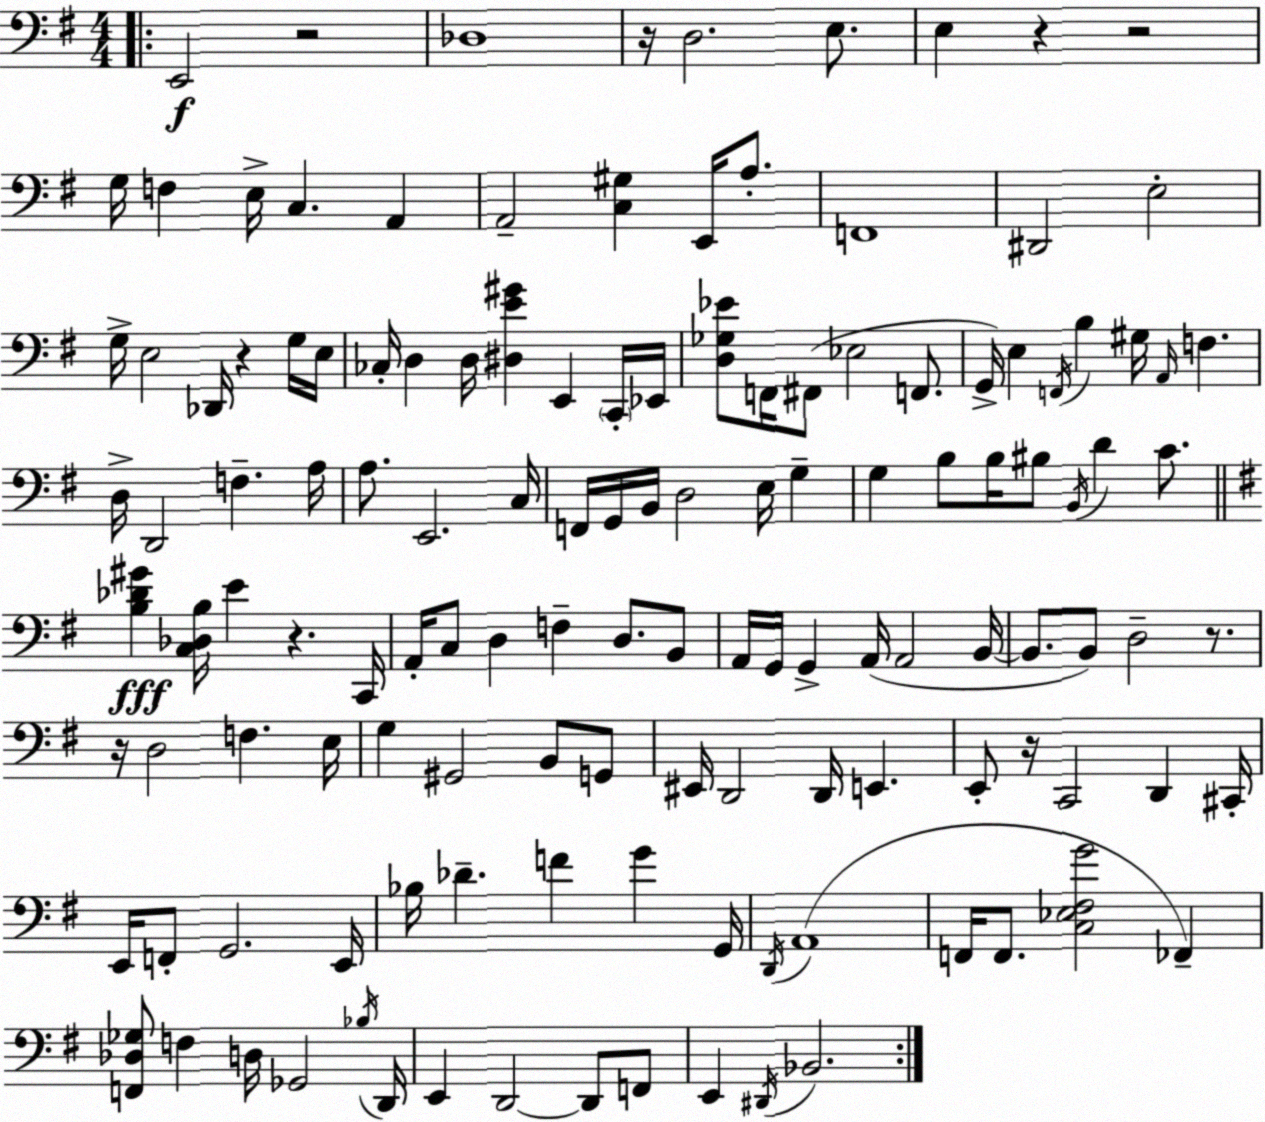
X:1
T:
M:4/4
L:1/8
K:Em clef=bass
|: !f!E,,4 z4 | _D,8 | z/2 D,6 E,3/2 | E,2 z2 z4 |
G,/2 =F,2 !accent!E,/2 C,3 A,,2 | !tenuto!A,,4 [C,^G,]2 E,,/2 .A,3/2 | =F,,8 | ^D,,4 .E,4 |
!accent!G,/2 E,4 _D,,/2 z2 G,/2 E,/2 | ._C,/2 D,2 D,/2 [^D,E^G]2 E,,2 .=C,,/2 _E,,/2 | [D,_G,_E] =F,,/2 (^F,, _E,4 =F,,3/2 | !accent!G,,/2) E,2 {/=F,,/2} B,2 ^G,/2 {A,,/2} =F,3 |
!accent!D,/2 D,,4 !tenuto!=F,3 A,/2 | A,3/2 E,,6 C,/2 | =F,,/2 G,,/2 B,,/2 D,4 E,/2 !tenuto!G,2 | G,2 B, B,/2 ^B, {/=B,,/2} D2 C3/2 ||
K:Em clef=bass
!fff![B,_D^G]2 [C,_D,B,]/2 E2 z3 C,,/2 | .A,,/2 C, D,2 !tenuto!=F,2 D,3/2 B,, | A,,/2 G,,/2 !accent!G,,2 (A,,/2 A,,4 B,,/2- | B,,3/2 B,,) !tenuto!D,4 z3/2 |
z/2 D,4 =F,3 E,/2 | G,2 ^G,,4 B,, =G,, | ^E,,/2 D,,4 D,,/2 =E,,3 | .E,, z/2 C,,4 D,,2 .^C,,/2 |
E,,/2 .=F,, G,,6 E,,/2 | _B,/2 !tenuto!_D3 =F2 G2 G,,/2 | {/D,,/2} (A,,8 | =F,,/2 =F,,3/2 [C,_E,^F,G]4 !tenuto!_F,,2) |
[=F,,_D,_G,] =F,2 =D,/2 _G,,4 {/_B,/2} =D,,/2 | E,,2 D,,4- D,, =F,, | E,,2 {/^D,,/2} _B,,6 :|